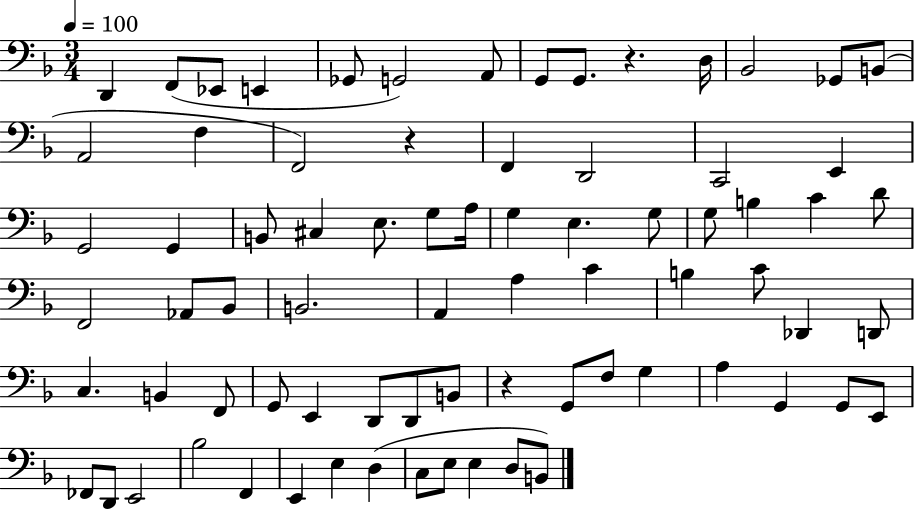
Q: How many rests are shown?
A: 3